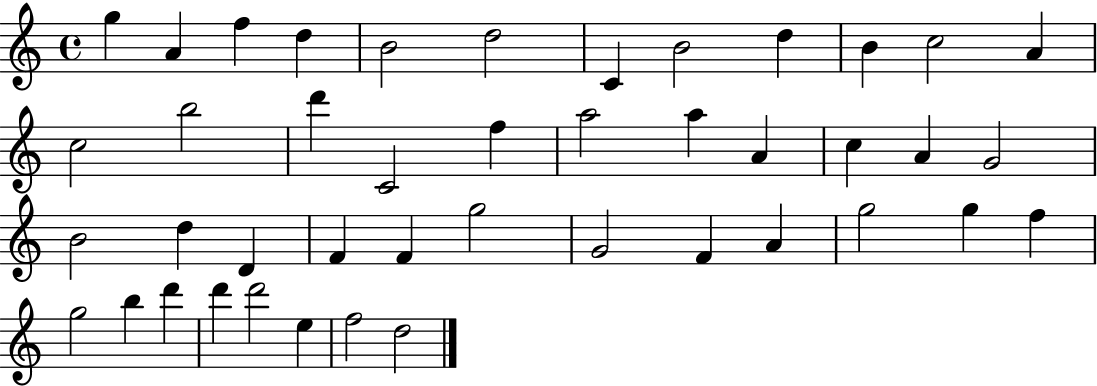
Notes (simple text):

G5/q A4/q F5/q D5/q B4/h D5/h C4/q B4/h D5/q B4/q C5/h A4/q C5/h B5/h D6/q C4/h F5/q A5/h A5/q A4/q C5/q A4/q G4/h B4/h D5/q D4/q F4/q F4/q G5/h G4/h F4/q A4/q G5/h G5/q F5/q G5/h B5/q D6/q D6/q D6/h E5/q F5/h D5/h